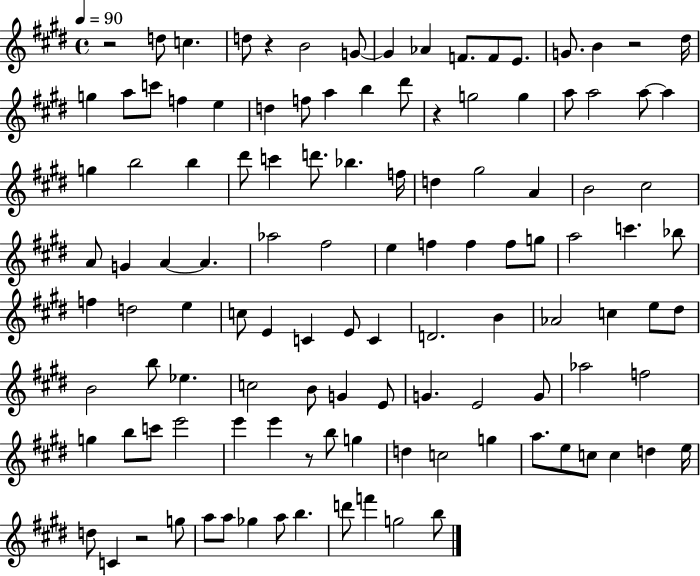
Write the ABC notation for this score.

X:1
T:
M:C
L:1/8
Q:1/4=90
K:E
z4 =d =c3 | =d z2 B4 =G- | =G2 _A2 =F3/2 =F E3/2 | =G3/2 B2 z4 d/2 |
=g2 a =c' =f2 e2 | =d2 =f a2 b2 ^d' | z2 =g4 =g2 | a a4 a- a2 |
=g2 b4 b2 | d' =c'2 =d'3/2 _b3 =f/2 | =d2 g4 A2 | B4 c4 |
A =G2 A2- A3 | _a4 f4 | e2 =f2 =f2 =f =g | a4 =c'3 _b |
=f2 =d4 e2 | =c E2 =C2 E =C2 | =D6 B2 | _A4 =c2 e d |
B4 b _e3 | =c4 B =G2 E | =G3 E4 =G | _a4 =f4 |
=g2 b =c' e'4 | e'2 e'2 z b =g2 | =d2 =c4 =g2 | a3/2 e =c =c2 =d2 e/2 |
=d =C2 z4 =g | a a _g2 a b3 | =d' =f'2 =g4 b |]